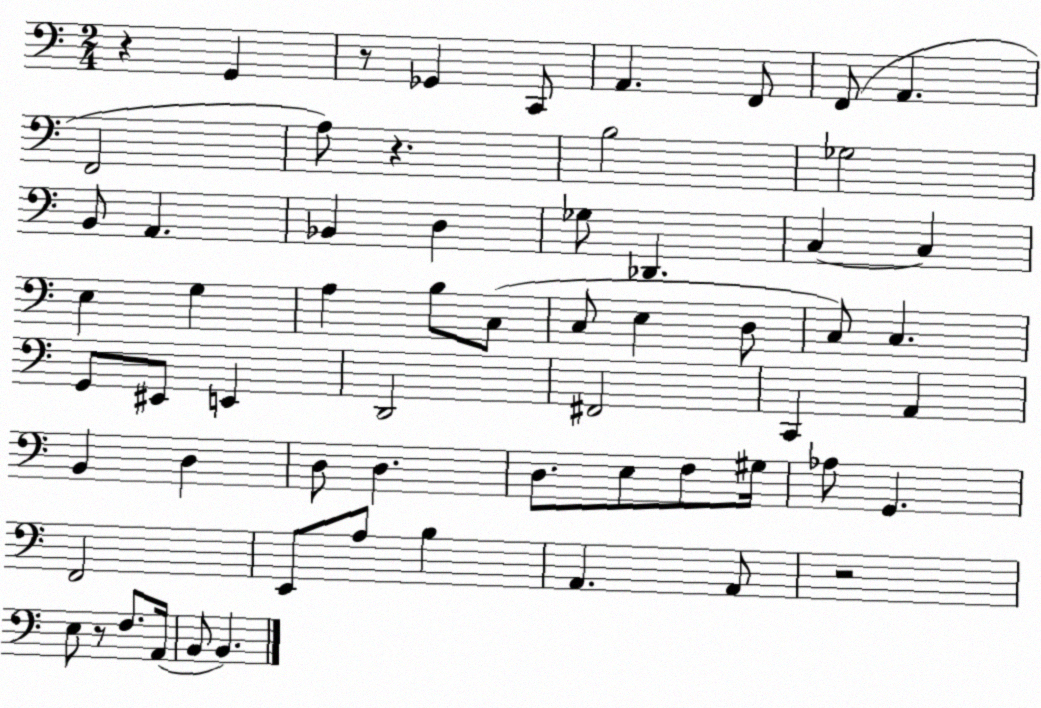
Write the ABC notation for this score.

X:1
T:
M:2/4
L:1/8
K:C clef=bass
z2 G,,2 | z _G,,2 C,, | A,,3 F,, | (F,, A,,3 |
F,,4 | A,) z3 | B,4 | _G,4 |
B,, A,,3 | _B,,2 D,2 | _G, _D,,3 | C,2- C,2 |
E,2 G,2 | A,2 B, (C, | C, E,2 D, | C,) C,3 |
G,, ^E,, =E,,2 | D,,4 | ^F,,4 | C,,2 A,,2 |
B,,2 D,2 | D, D,3 | D,3/2 E, F, ^G,/2 | _A, G,,3 |
F,,4 | E,, A, B,2 | A,,3 A,, | z4 |
E, z F,3/2 (A,,/2 | B,, B,,3) |]